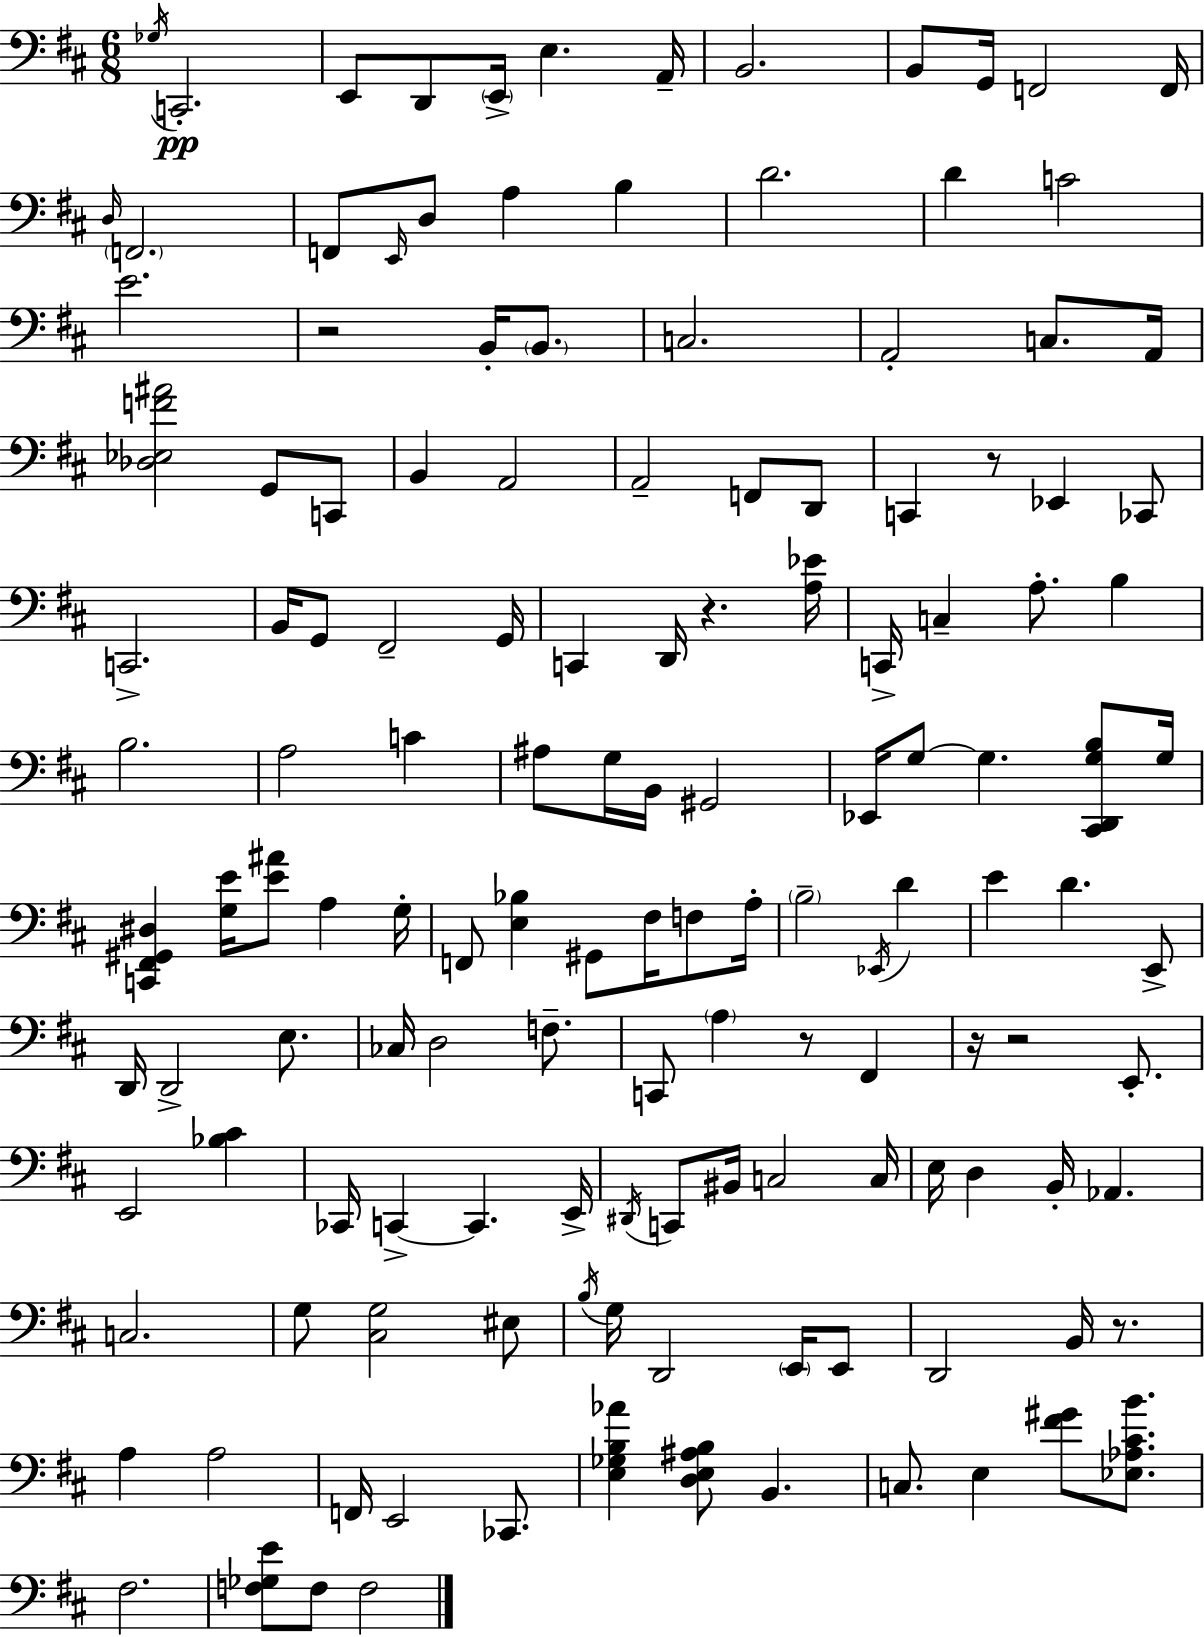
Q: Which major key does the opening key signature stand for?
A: D major